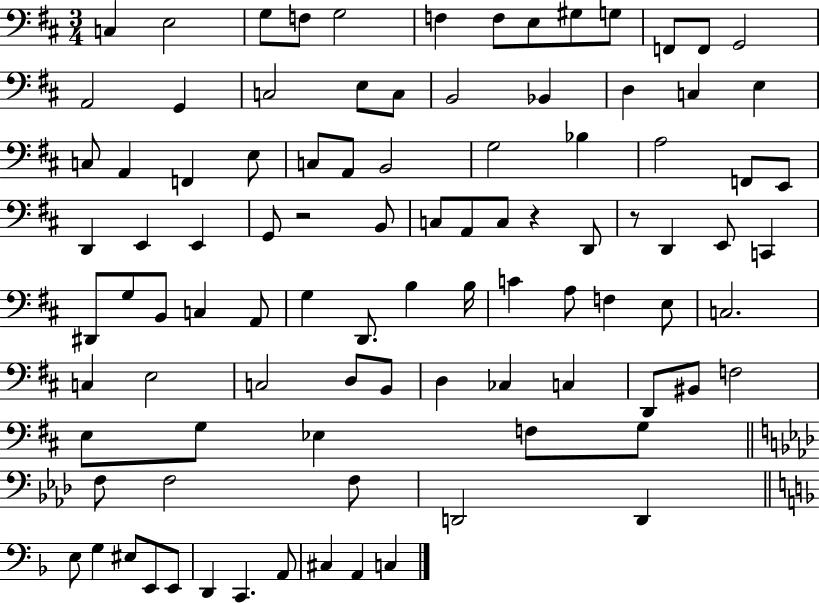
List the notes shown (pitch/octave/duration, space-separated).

C3/q E3/h G3/e F3/e G3/h F3/q F3/e E3/e G#3/e G3/e F2/e F2/e G2/h A2/h G2/q C3/h E3/e C3/e B2/h Bb2/q D3/q C3/q E3/q C3/e A2/q F2/q E3/e C3/e A2/e B2/h G3/h Bb3/q A3/h F2/e E2/e D2/q E2/q E2/q G2/e R/h B2/e C3/e A2/e C3/e R/q D2/e R/e D2/q E2/e C2/q D#2/e G3/e B2/e C3/q A2/e G3/q D2/e. B3/q B3/s C4/q A3/e F3/q E3/e C3/h. C3/q E3/h C3/h D3/e B2/e D3/q Cb3/q C3/q D2/e B#2/e F3/h E3/e G3/e Eb3/q F3/e G3/e F3/e F3/h F3/e D2/h D2/q E3/e G3/q E#3/e E2/e E2/e D2/q C2/q. A2/e C#3/q A2/q C3/q